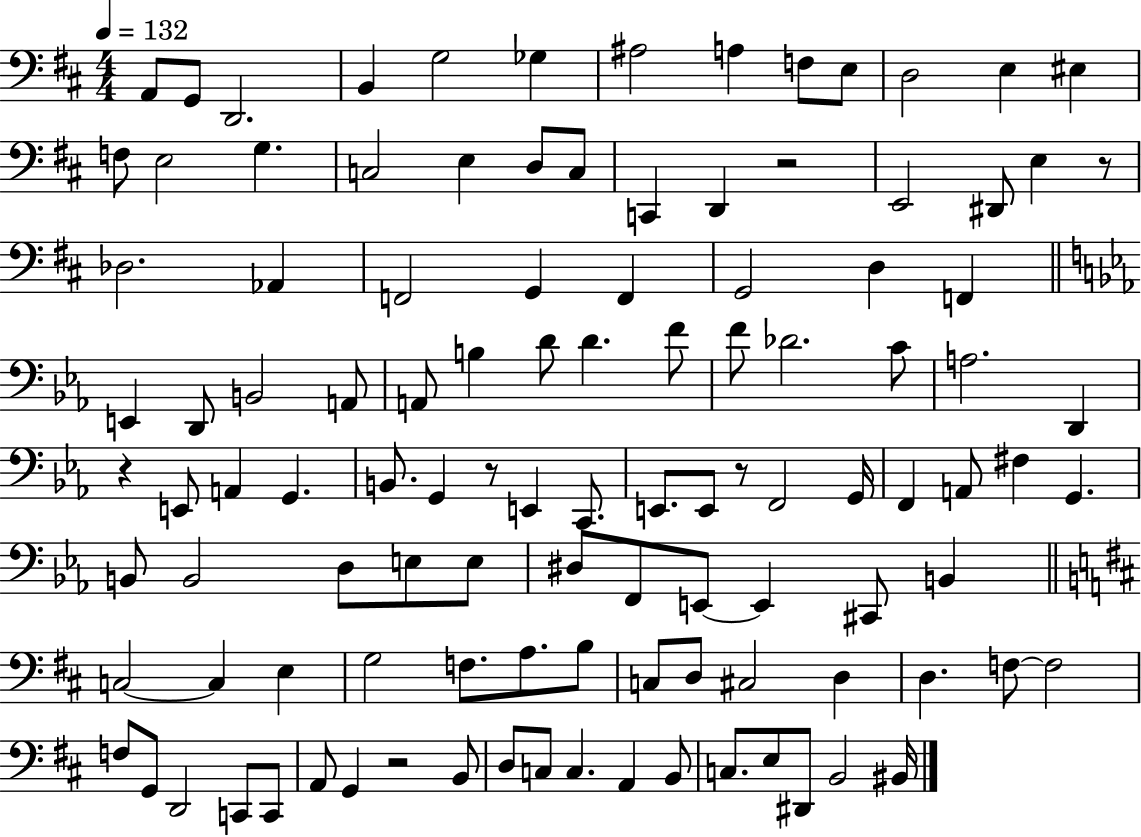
X:1
T:
M:4/4
L:1/8
Q:1/4=132
K:D clef=bass
A,, G,, D,,6 | B,,2 G,4 _G,2 | ^A,4 =A,2 =F, E, | D,4 E,2 ^E,2 |
=F, E,4 G,3 | =C,4 E,2 D, =C, | =C,,2 D,,2 z4 | E,,4 ^D,, E,2 z |
_D,6 _A,,2 | =F,,4 G,,2 =F,,2 | G,,4 D,2 =F,,2 ||
K:Eb clef=bass
=E,,2 D,, =B,,4 =A,, | =A,, =B,2 D D3 F | F _D6 C | =A,6 D,,2 |
z2 =E,, =A,,2 G,,3 | =B,,3/2 G,,2 z =E,,2 C,,3/2 | =E,,3/2 =E,, z F,,4 G,,/2 | F,,2 =A,, ^F,2 G,,3 |
=B,, =B,,4 D, =E, =E, | ^D, F,, =E,,- =E,,2 ^C,, =B,,2 ||
K:Bm clef=bass
=C,4- =C,2 E,2 | G,4 =F,3/2 A,3/2 B, | =C, D, ^C,4 D,2 | D,3 =F,- =F,4 |
=F, G,, D,,4 =C,, =C,, | A,, G,,2 z4 B,, | D, =C, =C,3 A,,2 B,, | =C,3/2 E, ^D,, B,,4 ^B,,/2 |]